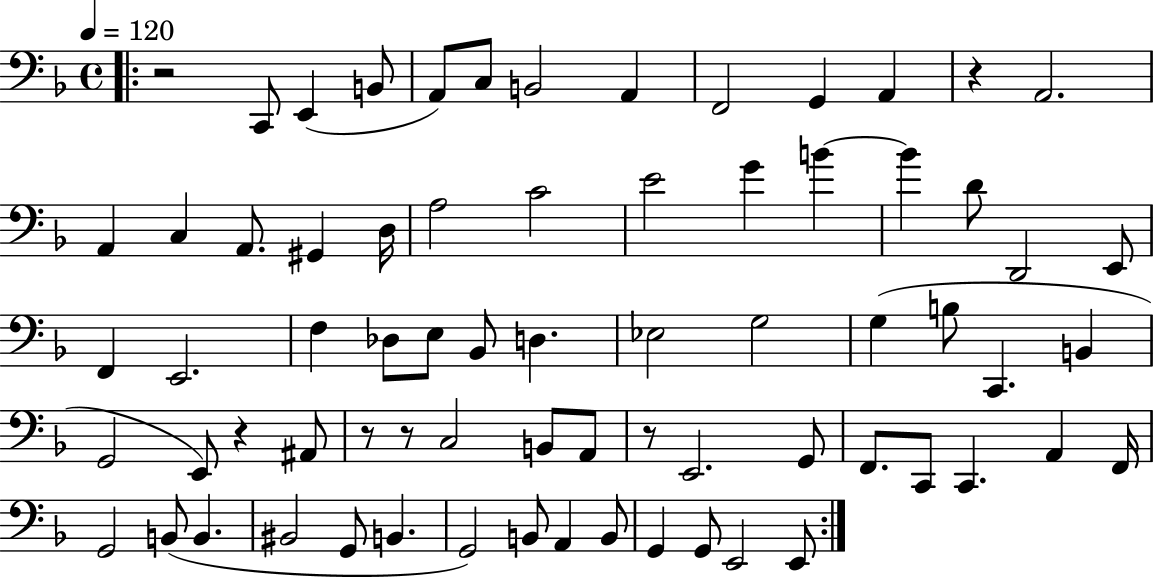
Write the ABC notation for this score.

X:1
T:
M:C
L:1/8
Q:1/4=120
K:F clef=bass
|: z4 C,, (E,,2 =B,, | A,,) C, =B,,4 A,,2 | F,,4 G,,2 A,,2 | z2 A,,6 |
A,,2 C,2 A,,3/2 ^G,,2 D,/2 | A,4 C4 | E4 G2 =B2- | =B2 D D,,4 E,, |
F,,2 E,,6 | F,2 _D, E, B,, =D,3 | _E,4 G,4 | (G,2 =B, C,,3 =B,,2 |
G,,4 E,,) z2 ^A,, | z z C,4 =B,, A,, | z E,,6 G,, | F,,3/2 C,, C,,3 A,,2 F,,/2 |
G,,4 (=B,, =B,,3 | ^B,,4 G,, =B,,3 | G,,4) =B,, A,,2 =B,, | G,,2 G,, E,,4 E,, :|